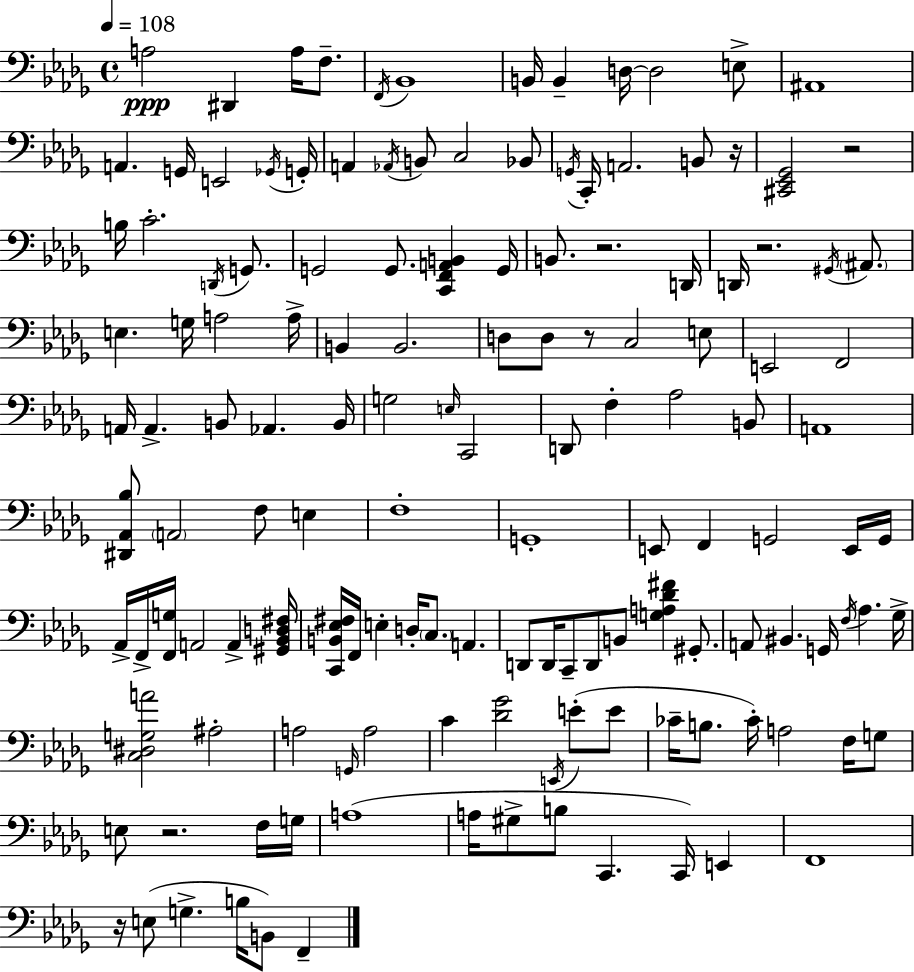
A3/h D#2/q A3/s F3/e. {F2/s} Bb2/w B2/s B2/q D3/s D3/h E3/e A#2/w A2/q. G2/s E2/h {Gb2/s} G2/s A2/q {Ab2/s} B2/e C3/h Bb2/e {G2/s} C2/s A2/h. B2/e R/s [C#2,Eb2,Gb2]/h R/h B3/s C4/h. {D2/s} G2/e. G2/h G2/e. [C2,F2,A2,B2]/q G2/s B2/e. R/h. D2/s D2/s R/h. {G#2/s} A#2/e. E3/q. G3/s A3/h A3/s B2/q B2/h. D3/e D3/e R/e C3/h E3/e E2/h F2/h A2/s A2/q. B2/e Ab2/q. B2/s G3/h {E3/s} C2/h D2/e F3/q Ab3/h B2/e A2/w [D#2,Ab2,Bb3]/e A2/h F3/e E3/q F3/w G2/w E2/e F2/q G2/h E2/s G2/s Ab2/s F2/s [F2,G3]/s A2/h A2/q [G#2,Bb2,D3,F#3]/s [C2,B2,Eb3,F#3]/s F2/s E3/q D3/s C3/e. A2/q. D2/e D2/s C2/e D2/e B2/e [G3,A3,Db4,F#4]/q G#2/e. A2/e B#2/q. G2/s {F3/s} Ab3/q. Gb3/s [C3,D#3,G3,A4]/h A#3/h A3/h {G2/s} A3/h C4/q [Db4,Gb4]/h {E2/s} E4/e E4/e Cb4/s B3/e. Cb4/s A3/h F3/s G3/e E3/e R/h. F3/s G3/s A3/w A3/s G#3/e B3/e C2/q. C2/s E2/q F2/w R/s E3/e G3/q. B3/s B2/e F2/q